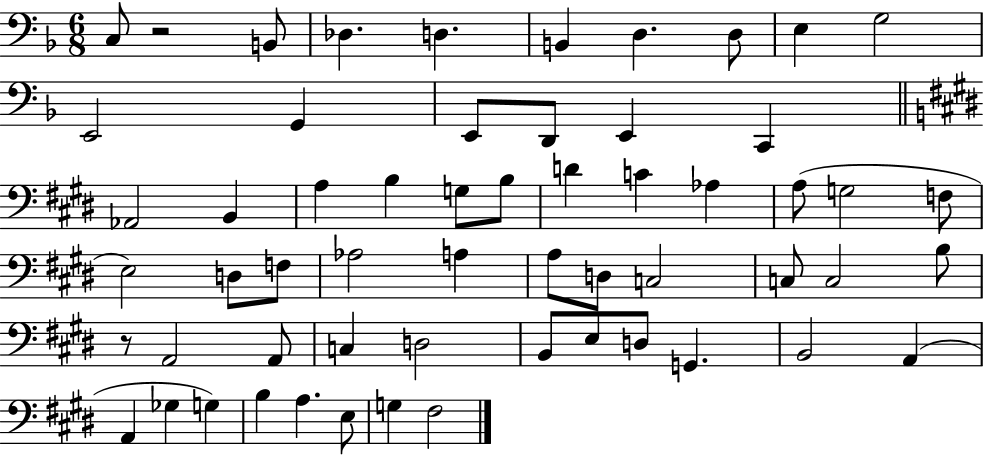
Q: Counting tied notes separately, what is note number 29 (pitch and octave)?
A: D3